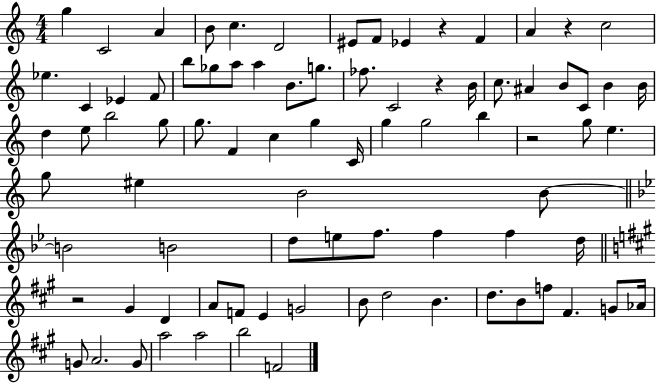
{
  \clef treble
  \numericTimeSignature
  \time 4/4
  \key c \major
  g''4 c'2 a'4 | b'8 c''4. d'2 | eis'8 f'8 ees'4 r4 f'4 | a'4 r4 c''2 | \break ees''4. c'4 ees'4 f'8 | b''8 ges''8 a''8 a''4 b'8. g''8. | fes''8. c'2 r4 b'16 | c''8. ais'4 b'8 c'8 b'4 b'16 | \break d''4 e''8 b''2 g''8 | g''8. f'4 c''4 g''4 c'16 | g''4 g''2 b''4 | r2 g''8 e''4. | \break g''8 eis''4 b'2 b'8~ | \bar "||" \break \key bes \major b'2 b'2 | d''8 e''8 f''8. f''4 f''4 d''16 | \bar "||" \break \key a \major r2 gis'4 d'4 | a'8 f'8 e'4 g'2 | b'8 d''2 b'4. | d''8. b'8 f''8 fis'4. g'8 aes'16 | \break g'8 a'2. g'8 | a''2 a''2 | b''2 f'2 | \bar "|."
}